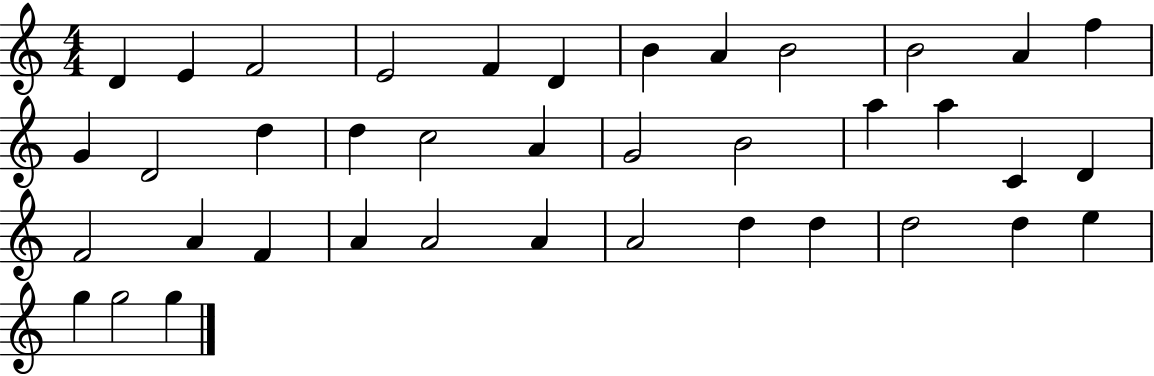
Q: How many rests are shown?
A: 0